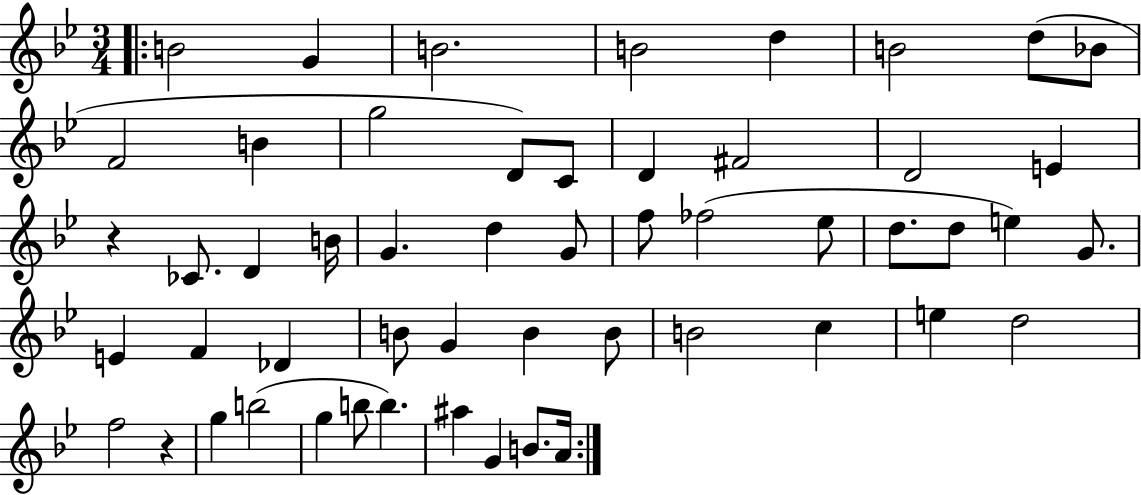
{
  \clef treble
  \numericTimeSignature
  \time 3/4
  \key bes \major
  \repeat volta 2 { \bar ".|:" b'2 g'4 | b'2. | b'2 d''4 | b'2 d''8( bes'8 | \break f'2 b'4 | g''2 d'8) c'8 | d'4 fis'2 | d'2 e'4 | \break r4 ces'8. d'4 b'16 | g'4. d''4 g'8 | f''8 fes''2( ees''8 | d''8. d''8 e''4) g'8. | \break e'4 f'4 des'4 | b'8 g'4 b'4 b'8 | b'2 c''4 | e''4 d''2 | \break f''2 r4 | g''4 b''2( | g''4 b''8 b''4.) | ais''4 g'4 b'8. a'16 | \break }
}